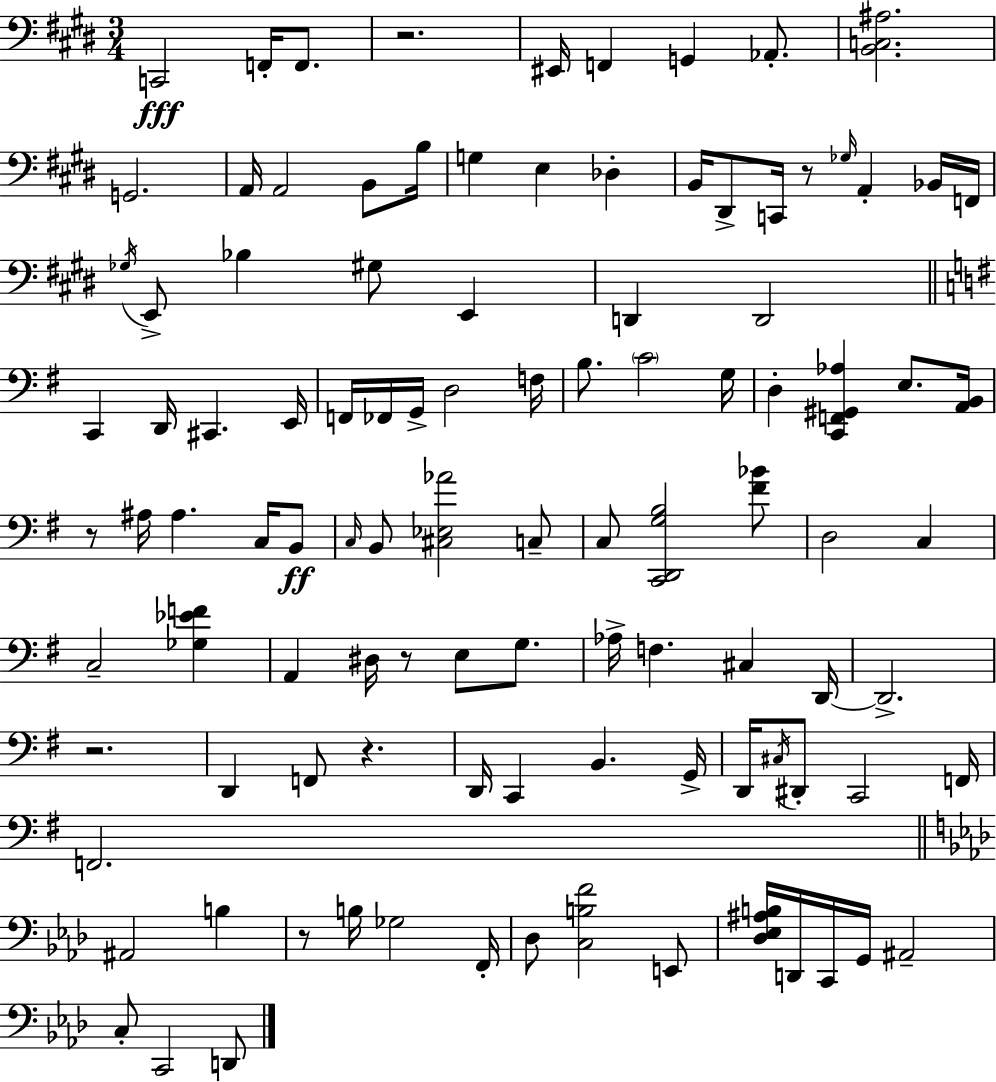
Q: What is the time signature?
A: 3/4